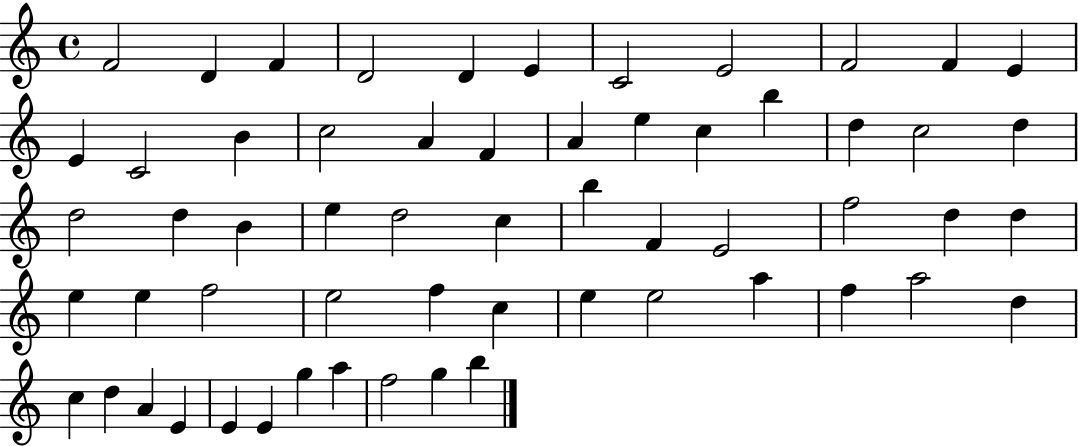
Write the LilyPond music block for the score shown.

{
  \clef treble
  \time 4/4
  \defaultTimeSignature
  \key c \major
  f'2 d'4 f'4 | d'2 d'4 e'4 | c'2 e'2 | f'2 f'4 e'4 | \break e'4 c'2 b'4 | c''2 a'4 f'4 | a'4 e''4 c''4 b''4 | d''4 c''2 d''4 | \break d''2 d''4 b'4 | e''4 d''2 c''4 | b''4 f'4 e'2 | f''2 d''4 d''4 | \break e''4 e''4 f''2 | e''2 f''4 c''4 | e''4 e''2 a''4 | f''4 a''2 d''4 | \break c''4 d''4 a'4 e'4 | e'4 e'4 g''4 a''4 | f''2 g''4 b''4 | \bar "|."
}